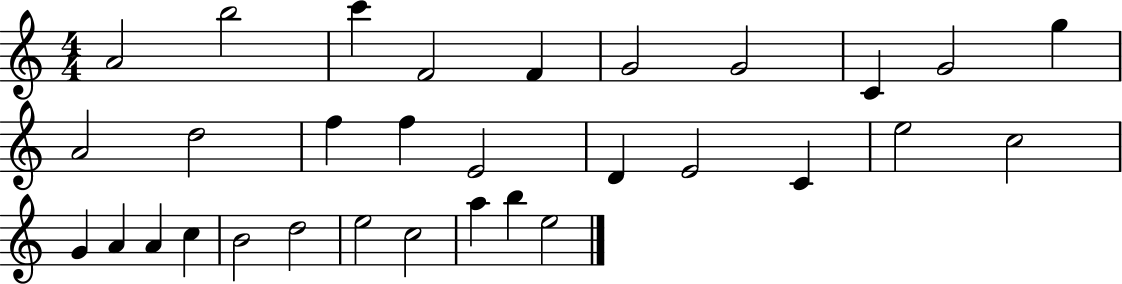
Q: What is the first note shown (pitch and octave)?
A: A4